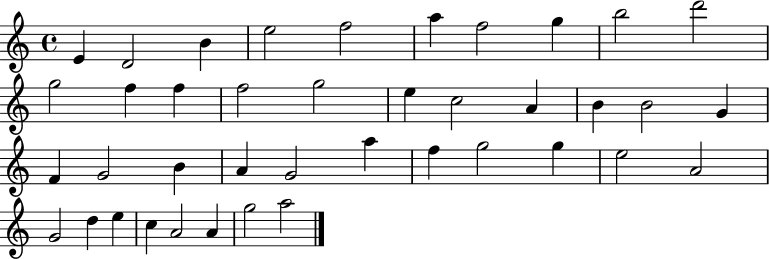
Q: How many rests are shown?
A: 0